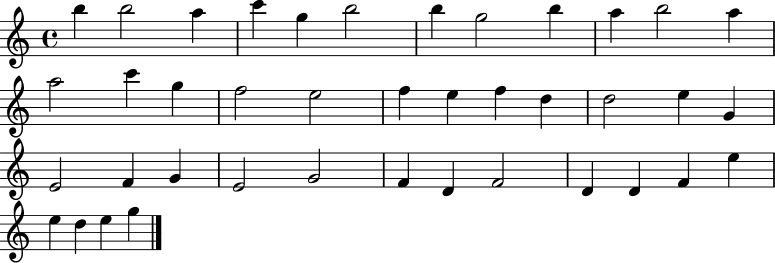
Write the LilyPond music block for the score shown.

{
  \clef treble
  \time 4/4
  \defaultTimeSignature
  \key c \major
  b''4 b''2 a''4 | c'''4 g''4 b''2 | b''4 g''2 b''4 | a''4 b''2 a''4 | \break a''2 c'''4 g''4 | f''2 e''2 | f''4 e''4 f''4 d''4 | d''2 e''4 g'4 | \break e'2 f'4 g'4 | e'2 g'2 | f'4 d'4 f'2 | d'4 d'4 f'4 e''4 | \break e''4 d''4 e''4 g''4 | \bar "|."
}